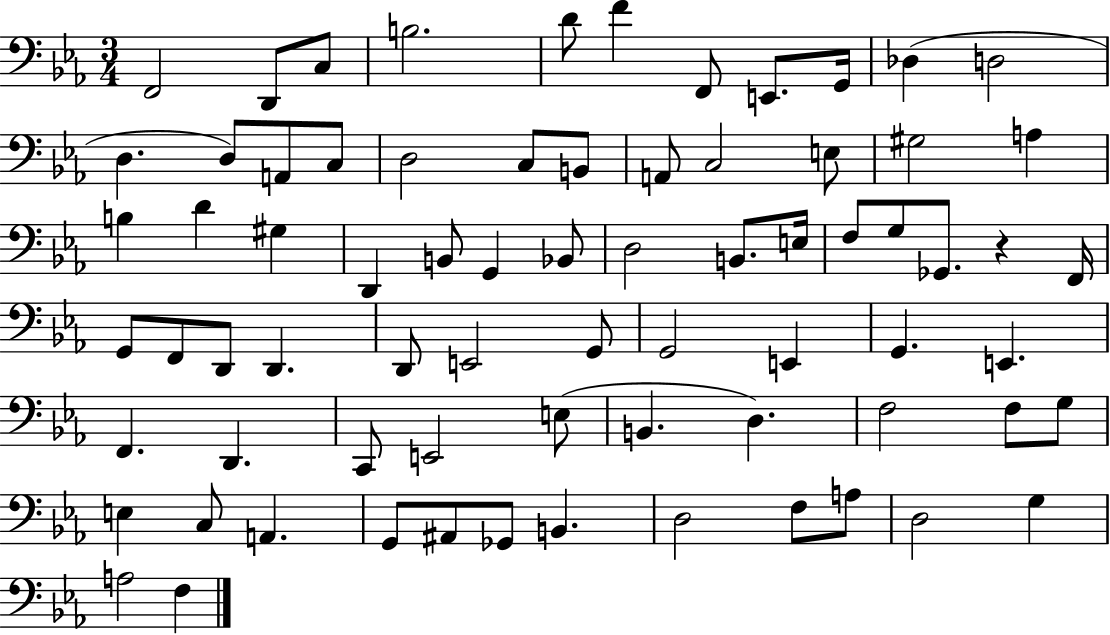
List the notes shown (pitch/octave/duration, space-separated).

F2/h D2/e C3/e B3/h. D4/e F4/q F2/e E2/e. G2/s Db3/q D3/h D3/q. D3/e A2/e C3/e D3/h C3/e B2/e A2/e C3/h E3/e G#3/h A3/q B3/q D4/q G#3/q D2/q B2/e G2/q Bb2/e D3/h B2/e. E3/s F3/e G3/e Gb2/e. R/q F2/s G2/e F2/e D2/e D2/q. D2/e E2/h G2/e G2/h E2/q G2/q. E2/q. F2/q. D2/q. C2/e E2/h E3/e B2/q. D3/q. F3/h F3/e G3/e E3/q C3/e A2/q. G2/e A#2/e Gb2/e B2/q. D3/h F3/e A3/e D3/h G3/q A3/h F3/q